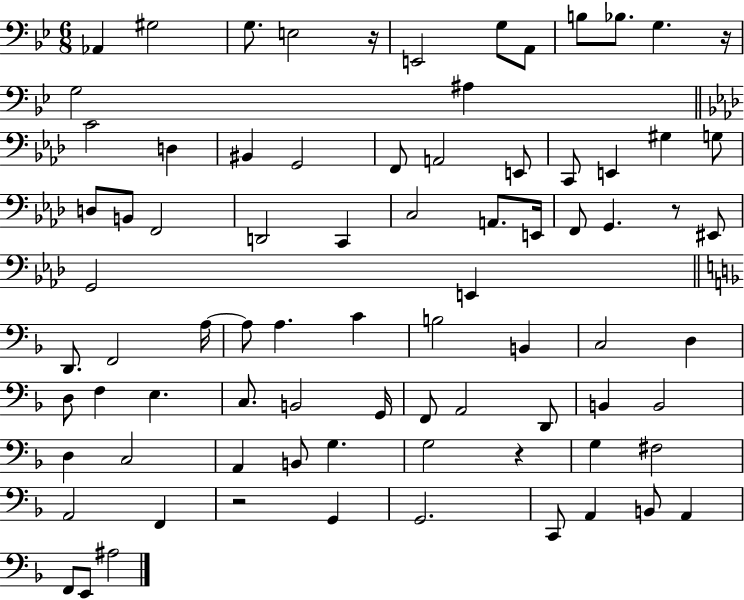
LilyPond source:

{
  \clef bass
  \numericTimeSignature
  \time 6/8
  \key bes \major
  aes,4 gis2 | g8. e2 r16 | e,2 g8 a,8 | b8 bes8. g4. r16 | \break g2 ais4 | \bar "||" \break \key aes \major c'2 d4 | bis,4 g,2 | f,8 a,2 e,8 | c,8 e,4 gis4 g8 | \break d8 b,8 f,2 | d,2 c,4 | c2 a,8. e,16 | f,8 g,4. r8 eis,8 | \break g,2 e,4 | \bar "||" \break \key d \minor d,8. f,2 a16~ | a8 a4. c'4 | b2 b,4 | c2 d4 | \break d8 f4 e4. | c8. b,2 g,16 | f,8 a,2 d,8 | b,4 b,2 | \break d4 c2 | a,4 b,8 g4. | g2 r4 | g4 fis2 | \break a,2 f,4 | r2 g,4 | g,2. | c,8 a,4 b,8 a,4 | \break f,8 e,8 ais2 | \bar "|."
}